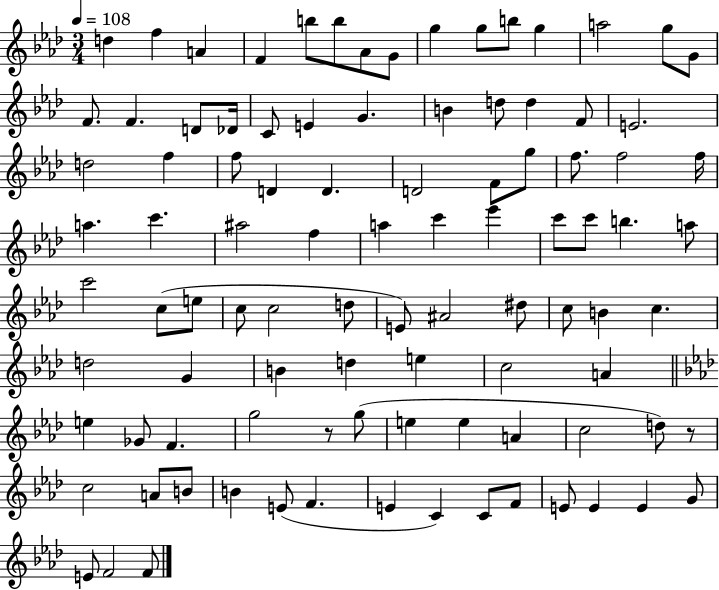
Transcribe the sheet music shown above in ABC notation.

X:1
T:
M:3/4
L:1/8
Q:1/4=108
K:Ab
=d2 f2 =A2 | F2 =b =b A G | g2 g =b g2 | =a4 g G |
F3/2 F3 =D _D/2 | C =E2 G3 | =B2 =d =d2 F | =E6 |
=d4 f2 | f =D2 =D3 | =D4 F g | f3/2 f4 f/2 |
=a3 c'3 | ^a4 f2 | =a2 c'2 e'2 | c' c' =b3 =a |
c'4 (c =e | c c4 =d | =E) ^A4 ^d | c =B2 c3 |
=d4 G2 | =B2 =d2 =e2 | c4 =A2 ||
K:Ab
=e2 _G F3 | g4 z (g | =e2 =e2 =A2 | c4 =d) z |
c4 =A =B | =B2 (=E F3 | =E2 C2) C F | =E =E2 =E2 G |
=E F4 F |]